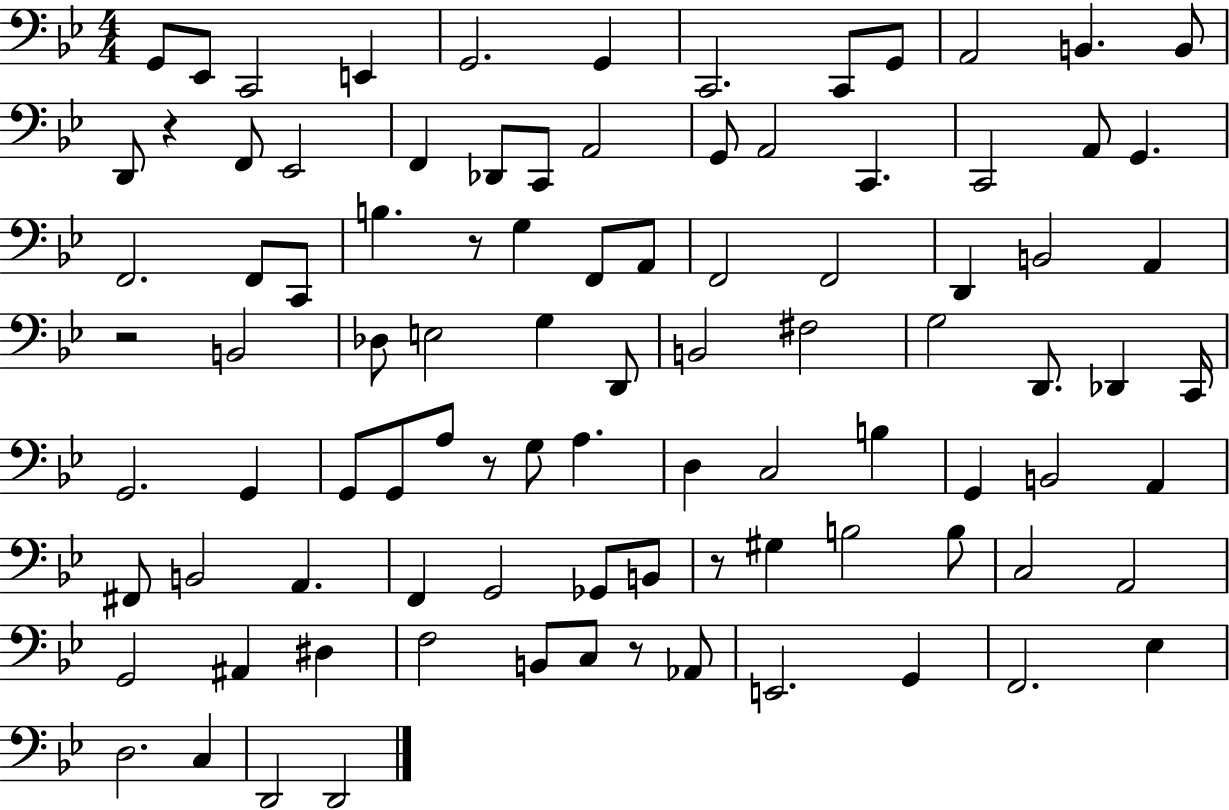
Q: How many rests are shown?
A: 6